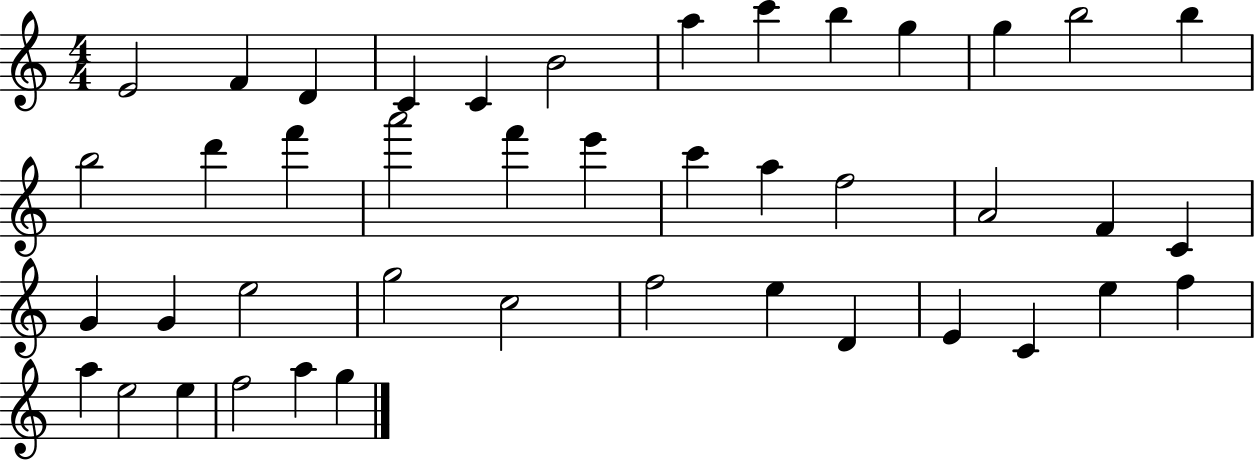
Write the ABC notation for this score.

X:1
T:
M:4/4
L:1/8
K:C
E4 F2 D2 | C2 C2 B4 | a2 c'2 b2 g2 | g2 b4 b2 |
b4 d'2 f'2 | a'4 f'2 e'2 | c'2 a2 f4 | A4 F2 C2 |
G2 G2 e4 | g4 c4 | f4 e2 D2 | E2 C2 e2 f2 |
a2 e4 e2 | f4 a2 g2 |]